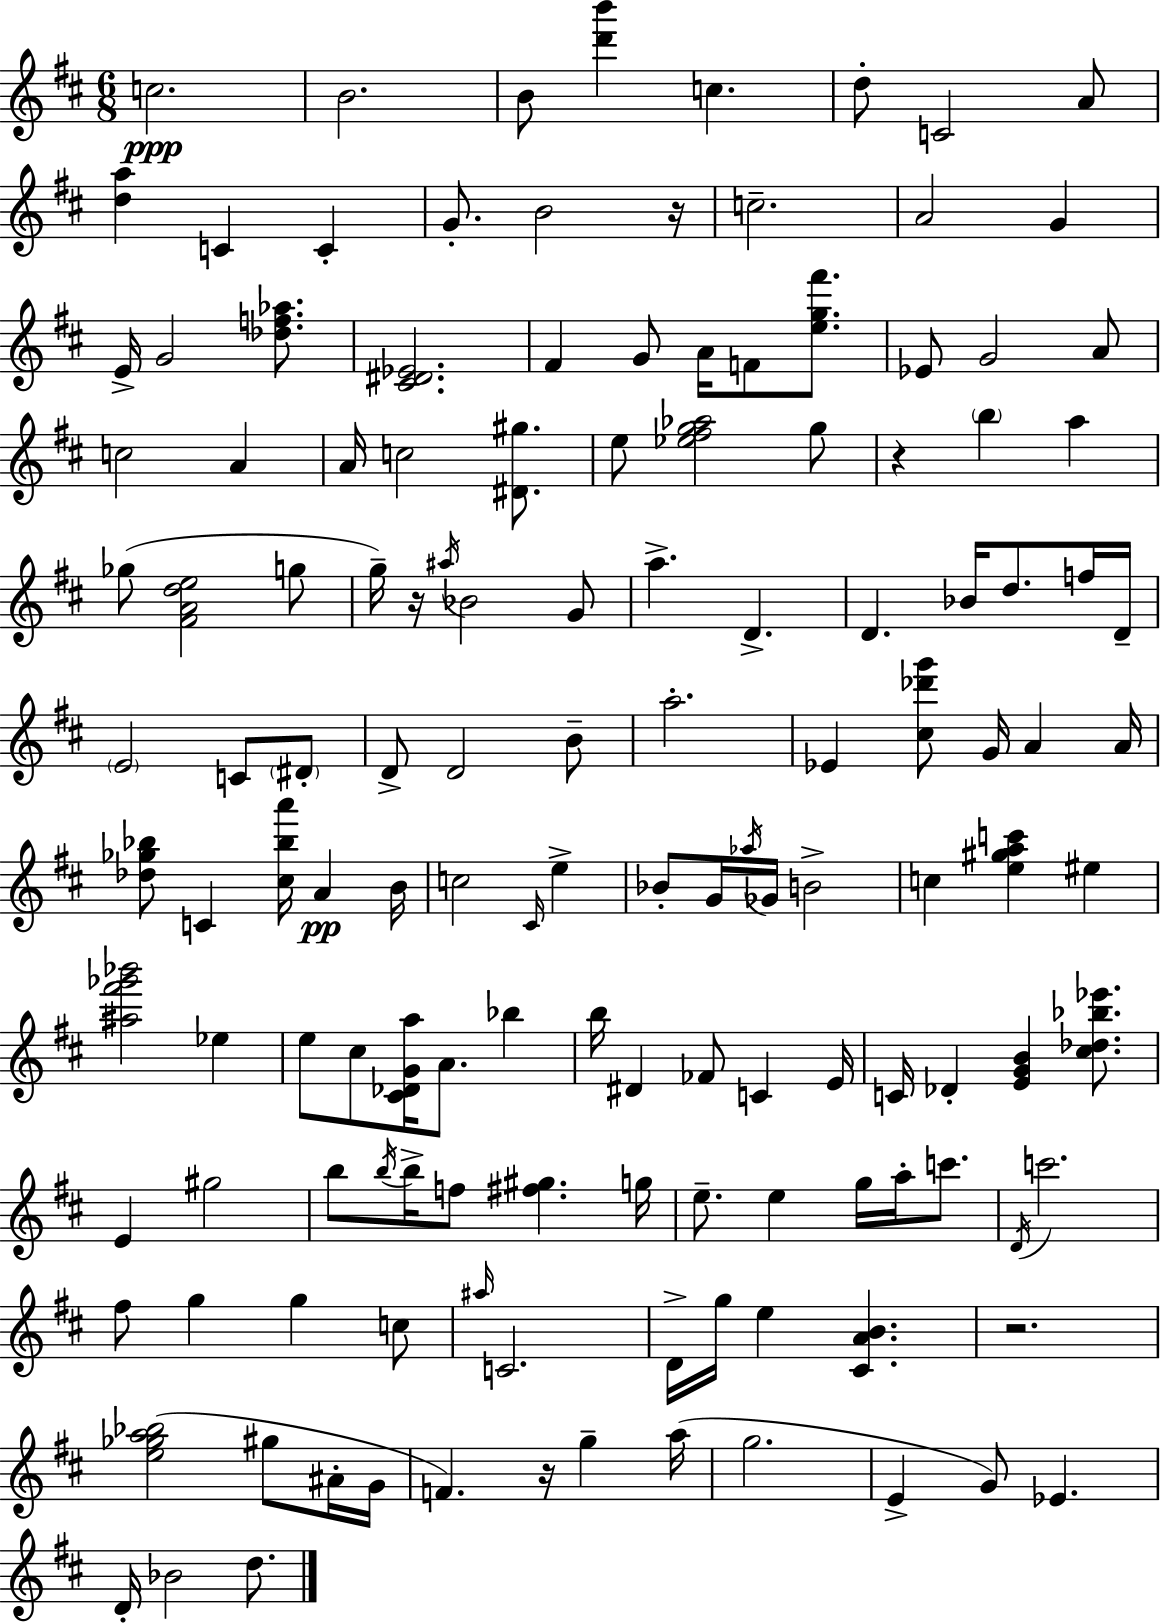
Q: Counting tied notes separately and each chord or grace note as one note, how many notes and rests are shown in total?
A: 140